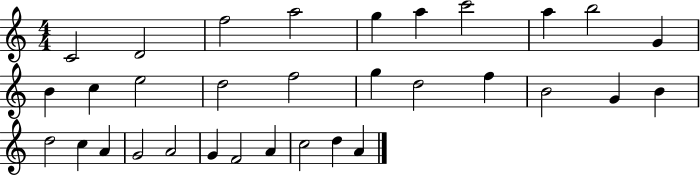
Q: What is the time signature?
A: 4/4